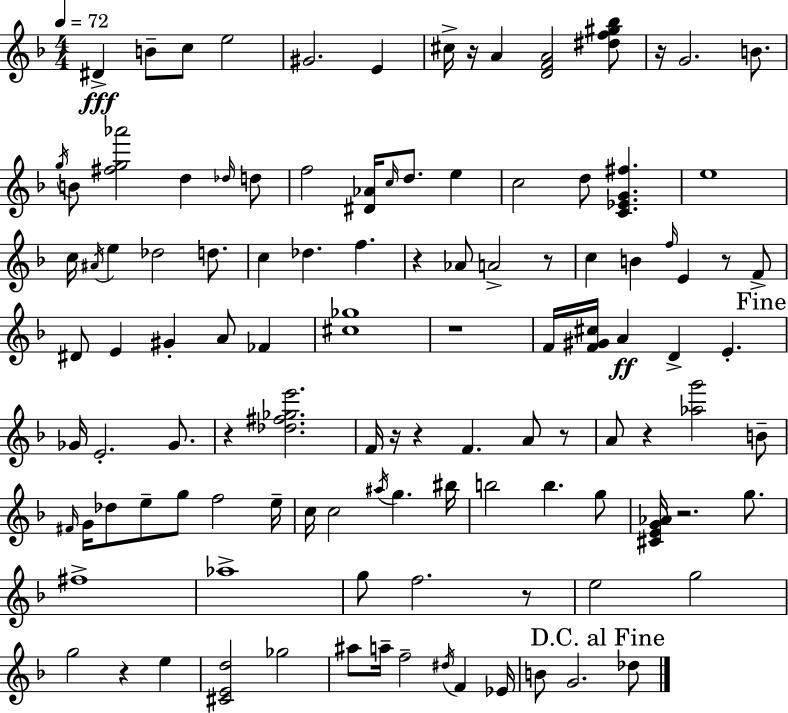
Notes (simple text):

D#4/q B4/e C5/e E5/h G#4/h. E4/q C#5/s R/s A4/q [D4,F4,A4]/h [D#5,F5,G#5,Bb5]/e R/s G4/h. B4/e. {G5/s} B4/e [F#5,G5,Ab6]/h D5/q {Db5/s} D5/e F5/h [D#4,Ab4]/s {C5/s} D5/e. E5/q C5/h D5/e [C4,Eb4,G4,F#5]/q. E5/w C5/s {A#4/s} E5/q Db5/h D5/e. C5/q Db5/q. F5/q. R/q Ab4/e A4/h R/e C5/q B4/q {F5/s} E4/q R/e F4/e D#4/e E4/q G#4/q A4/e Fb4/q [C#5,Gb5]/w R/w F4/s [F4,G#4,C#5]/s A4/q D4/q E4/q. Gb4/s E4/h. Gb4/e. R/q [Db5,F#5,Gb5,E6]/h. F4/s R/s R/q F4/q. A4/e R/e A4/e R/q [Ab5,G6]/h B4/e {F#4/s} G4/s Db5/e E5/e G5/e F5/h E5/s C5/s C5/h {A#5/s} G5/q. B#5/s B5/h B5/q. G5/e [C#4,E4,G4,Ab4]/s R/h. G5/e. F#5/w Ab5/w G5/e F5/h. R/e E5/h G5/h G5/h R/q E5/q [C#4,E4,D5]/h Gb5/h A#5/e A5/s F5/h {D#5/s} F4/q Eb4/s B4/e G4/h. Db5/e